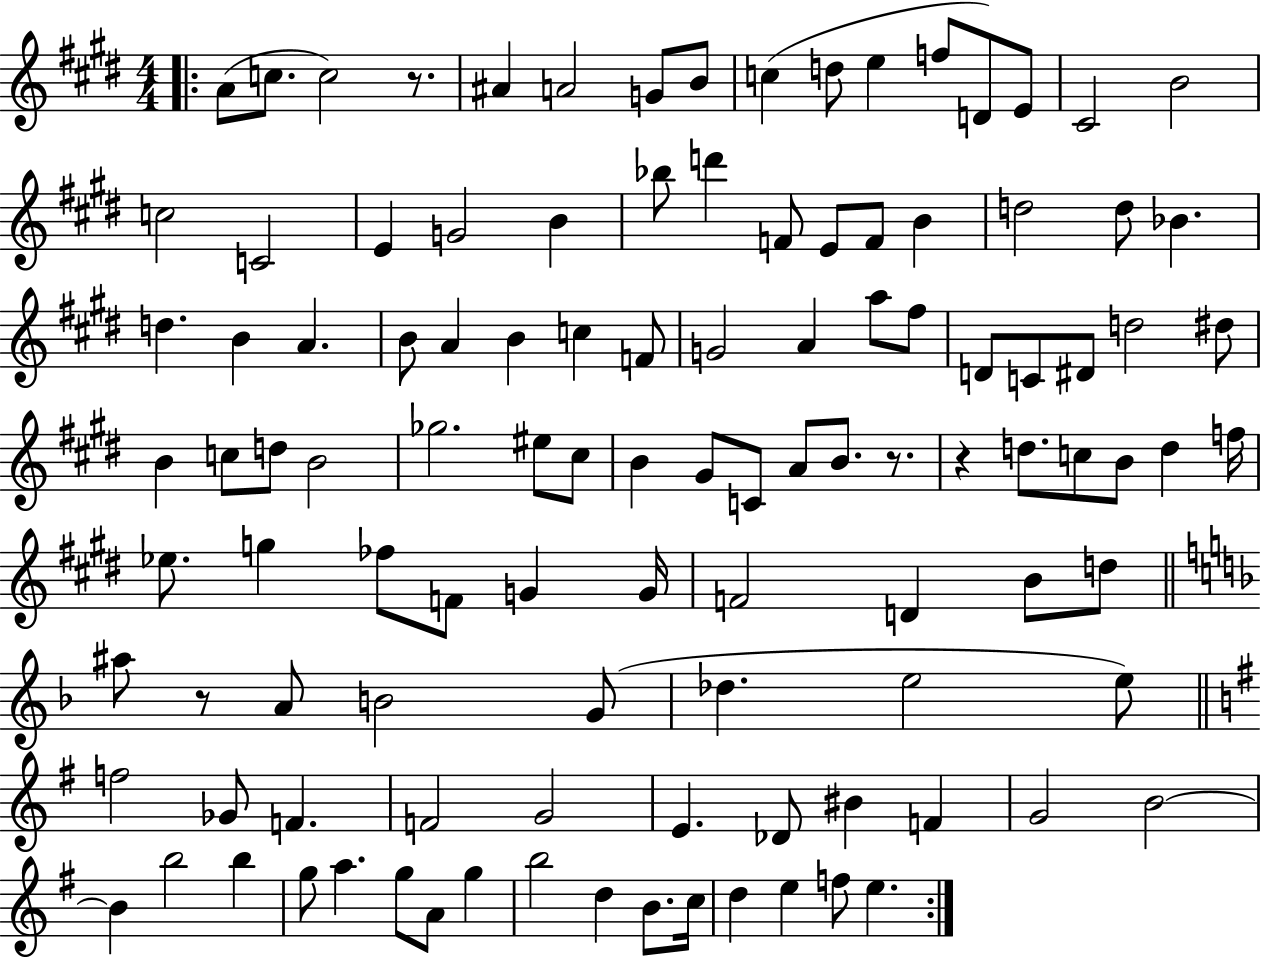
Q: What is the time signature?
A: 4/4